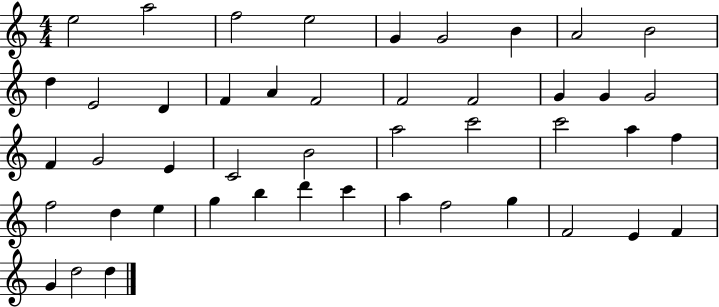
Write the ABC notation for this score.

X:1
T:
M:4/4
L:1/8
K:C
e4 a4 | f4 e4 | G2 G4 B2 | A4 B4 |
d2 E4 D2 | F2 A2 F4 | F4 F4 | G2 G2 G4 |
F2 G4 E2 | C4 B4 | a4 c'4 | c'4 a2 f2 |
f4 d2 e2 | g2 b2 d'2 c'2 | a2 f4 g2 | F4 E2 F2 |
G2 d4 d2 |]